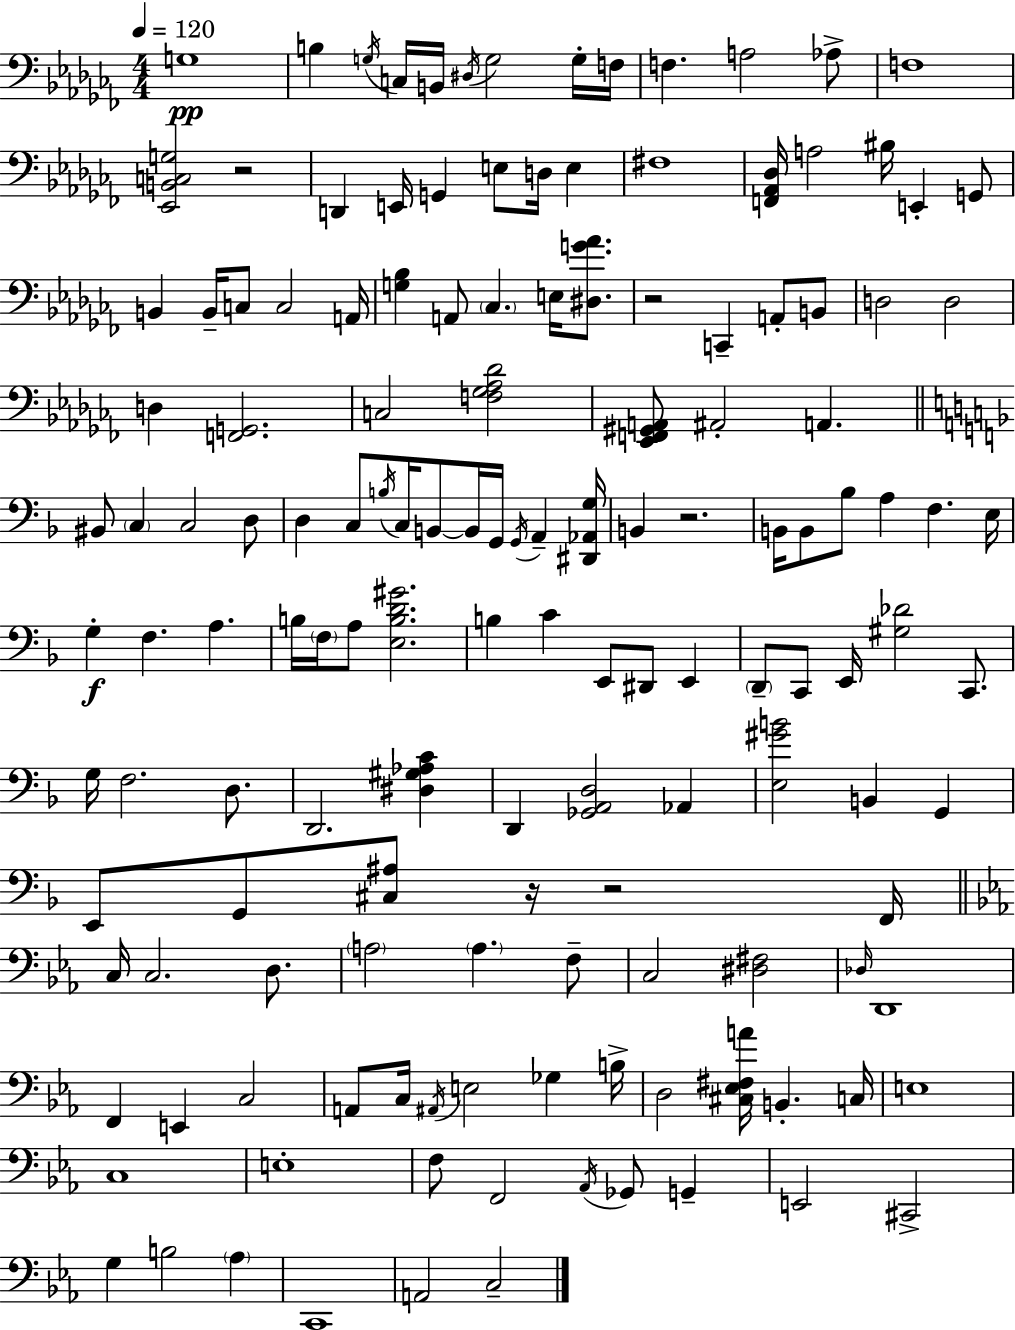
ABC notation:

X:1
T:
M:4/4
L:1/8
Q:1/4=120
K:Abm clef=bass
!pp!=G,8 | =B,2 {/=G,/2} =C,/2 =B,,/2 {/^D,/2} =G,4 .=G,/2 =F,/2 | =F,3 =A,4 !accent!_A, | =F,8 |
[E,,=B,,=C,=G,]4 z4 | =D,,2 =E,,/2 =G,,2 =E, =D,/2 =E,2 | ^F,8 | [=F,,A,,D,]/2 =A,4 ^B,/2 .=E,,2 =G,, |
=B,,2 !tenuto!=B,,/2 =C, =C,4 =A,,/2 | [=G,B,]2 =A,, C,3 =E,/2 [^D,=G_A]3/2 | z4 !tenuto!=C,,2 .=A,, =B,, | =D,4 =D,4 |
=D,2 [=F,,=G,,]6 | =C,4 [=F,G,A,D]4 | [E,,=F,,^G,,=A,,] .^A,,4 =A,,3 ||
K:F clef=bass
^B,, C,2 C,4 D, | D,2 C, {/=B,/2} C,/2 =B,,- =B,,/2 G,,/2 {/G,,/2} !tenuto!A,,2 [^D,,_A,,G,]/2 | =B,,2 z6 | =B,,/2 =B,, _B, A,2 F,3 E,/2 |
!f!.G,2 F,3 A,3 | =B,/2 F,/2 A, [E,=B,D^G]6 | =B,2 C2 E,, ^D,, E,,2 | !tenuto!D,, C,, E,,/2 [^G,_D]4 C,,3/2 |
G,/2 F,6 D,3/2 | D,,6 [^D,^G,_A,C]2 | D,,2 [_G,,A,,D,]4 _A,,2 | [E,^G=B]4 =B,,2 =G,,2 |
E,, G,, [^C,^A,] z/2 z4 F,,/2 ||
K:Eb clef=bass
C,/2 C,6 D,3/2 | =A,4 =A,3 !tenuto!F, | C,4 [^D,^F,]4 | {_D,/2} =D,,8 |
F,,2 =E,,2 C,4 | =A,, C,/2 {/^A,,/2} =E,4 _G,2 !accent!=B,/2 | D,4 [^C,E,^F,=A]/2 .=B,,3 =C,/2 | =E,8 |
C,8 | .=E,8 | F, F,,4 {/A,,/2} _G,, !tenuto!=G,,2 | =E,,4 !accent!^C,,4 |
G,2 =B,4 A,2 | C,,8 | =A,,4 !tenuto!C,4 |]